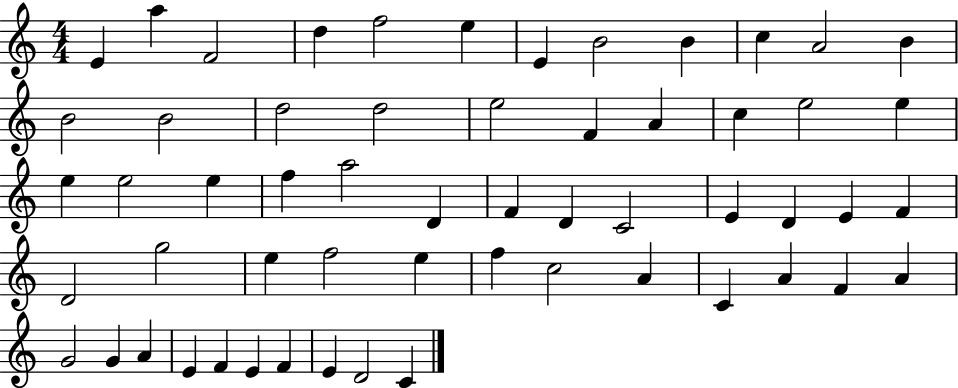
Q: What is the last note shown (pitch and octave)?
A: C4